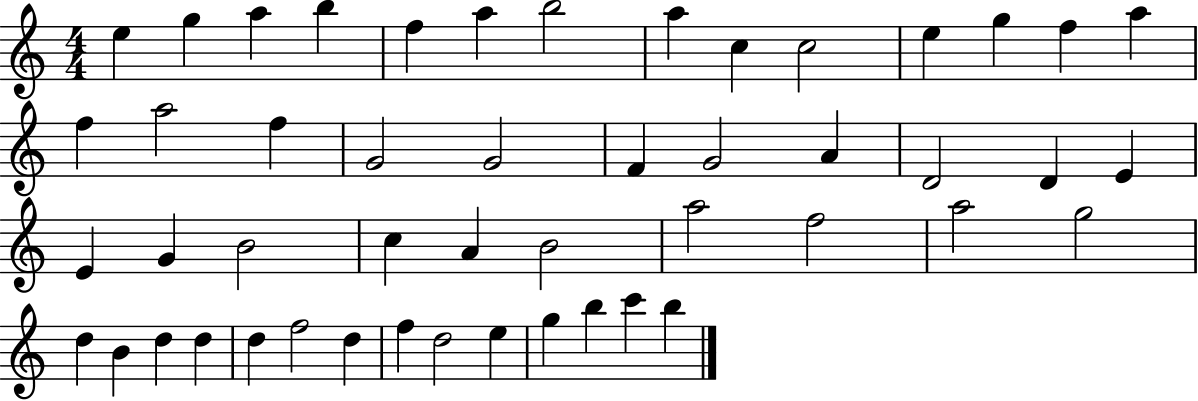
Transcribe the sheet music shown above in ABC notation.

X:1
T:
M:4/4
L:1/8
K:C
e2 g2 a2 b2 | f2 a2 b4 | a2 c2 c4 | e2 g2 f2 a2 |
f2 a4 f2 | G4 G4 | F2 G4 A2 | D4 D2 E2 |
E2 G2 B4 | c2 A2 B4 | a4 f4 | a4 g4 |
d2 B2 d2 d2 | d2 f4 d2 | f2 d4 e2 | g2 b2 c'2 b2 |]